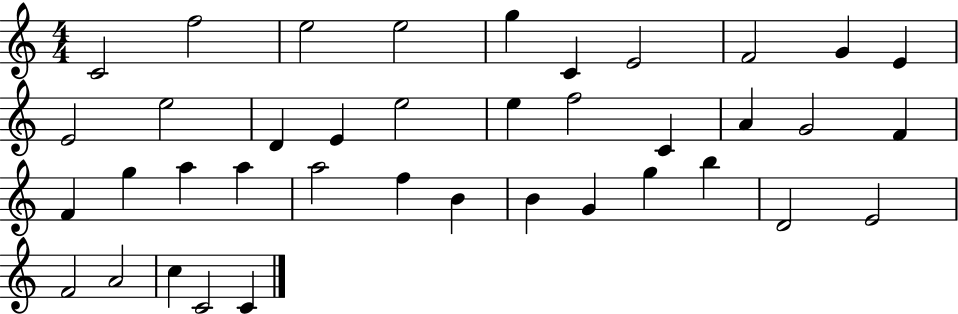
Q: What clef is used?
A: treble